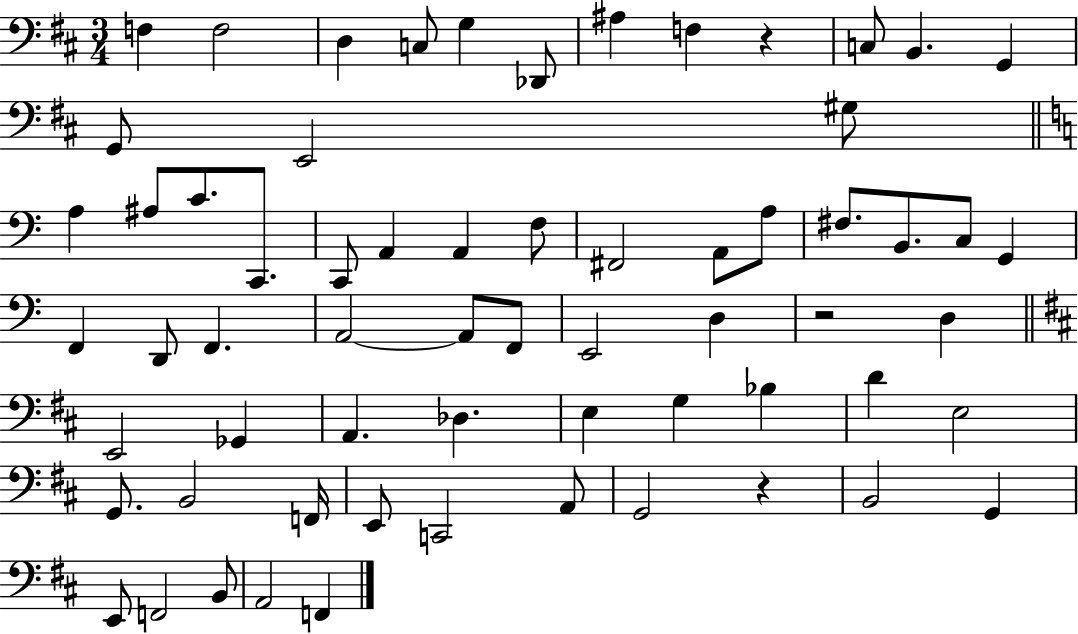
X:1
T:
M:3/4
L:1/8
K:D clef=bass
=F,2 =F,4 | D,2 =C, G,2 _D,, | ^A,2 =F,2 z2 | =C, B,,3 G,,2 |
G,, E,,4 ^G, ||
K:C clef=bass
A,2 ^A, C3/2 C,,3/2 | C,, A,,2 A,,2 F, | ^F,,4 A,, A, | ^F,3/2 B,,3/2 C, G,,2 |
F,,2 D,, F,,3 | A,,4- A,, F,, | E,,4 D,2 | z4 D,2 ||
K:D clef=bass
E,,4 _G,,2 | A,,3 _D,3 | E,2 G,2 _B,2 | D2 E,4 |
G,,3/2 B,,4 =F,,/2 | E,, =C,,4 A,, | G,,4 z2 | B,,4 G,,2 |
E,, =F,,4 B,, | A,,4 =F,,2 |]